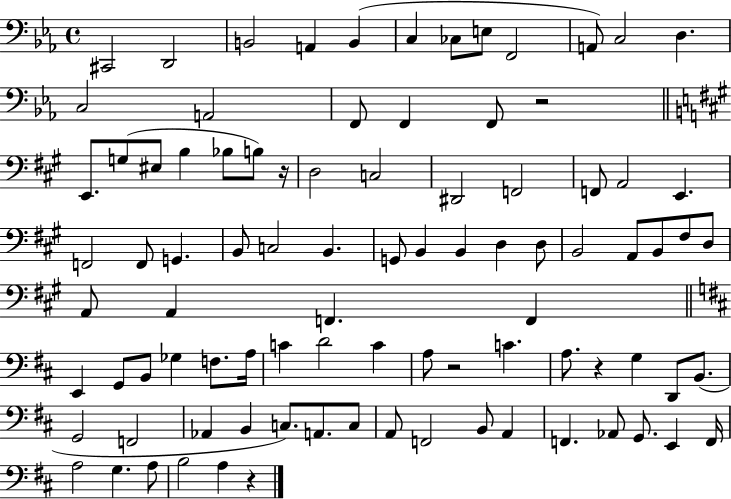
X:1
T:
M:C
L:1/8
K:Eb clef=bass
^C,,4 D,,4 | =B,,4 =A,,2 (=B,,2 | C,2 _C, =E, F,,4 | =A,,) C,4 D,3 |
C,4 =A,,4 | F,, F,,2 F,, z4 ||
K:A clef=bass
E,,3/2 (=G, ^E, B,2 _B, =B,) z/2 | D,4 =C,4 | ^D,,4 =F,,4 | =F,, A,,4 E,,3 |
=F,,4 =F,, =G,,3 | B,, =C,4 B,,3 | =G,, B,,2 B,,2 D,2 D, | B,,4 A,, B,, F, D, |
A,, A,,2 =F,,3 =F,,2 ||
K:Bm clef=bass
E,,2 G,, B,, _G,2 =F,3/2 A,/2 | =C2 D4 =C2 | A, z4 =C3 | A,3/2 z2 G,2 D,, (B,,3/2 |
G,,4 =F,,4 | _A,,2 B,,2 =C,3/2) =A,,3/2 =C, | A,, =F,,4 B,, A,,2 | =F,,3 _A,, G,,3/2 E,,2 =F,,/2 |
A,4 G,3 A, | B,4 A,2 z2 |]